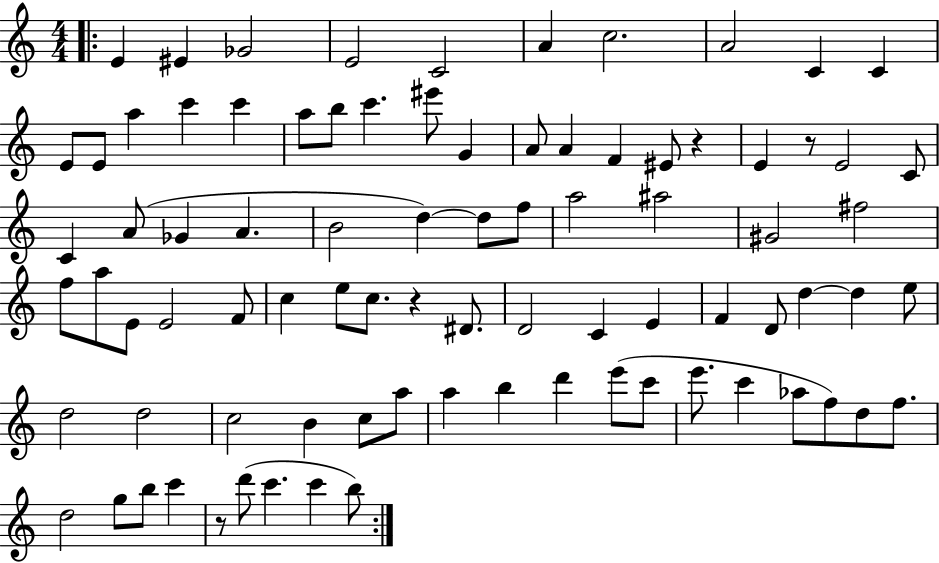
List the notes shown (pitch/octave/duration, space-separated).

E4/q E#4/q Gb4/h E4/h C4/h A4/q C5/h. A4/h C4/q C4/q E4/e E4/e A5/q C6/q C6/q A5/e B5/e C6/q. E#6/e G4/q A4/e A4/q F4/q E#4/e R/q E4/q R/e E4/h C4/e C4/q A4/e Gb4/q A4/q. B4/h D5/q D5/e F5/e A5/h A#5/h G#4/h F#5/h F5/e A5/e E4/e E4/h F4/e C5/q E5/e C5/e. R/q D#4/e. D4/h C4/q E4/q F4/q D4/e D5/q D5/q E5/e D5/h D5/h C5/h B4/q C5/e A5/e A5/q B5/q D6/q E6/e C6/e E6/e. C6/q Ab5/e F5/e D5/e F5/e. D5/h G5/e B5/e C6/q R/e D6/e C6/q. C6/q B5/e